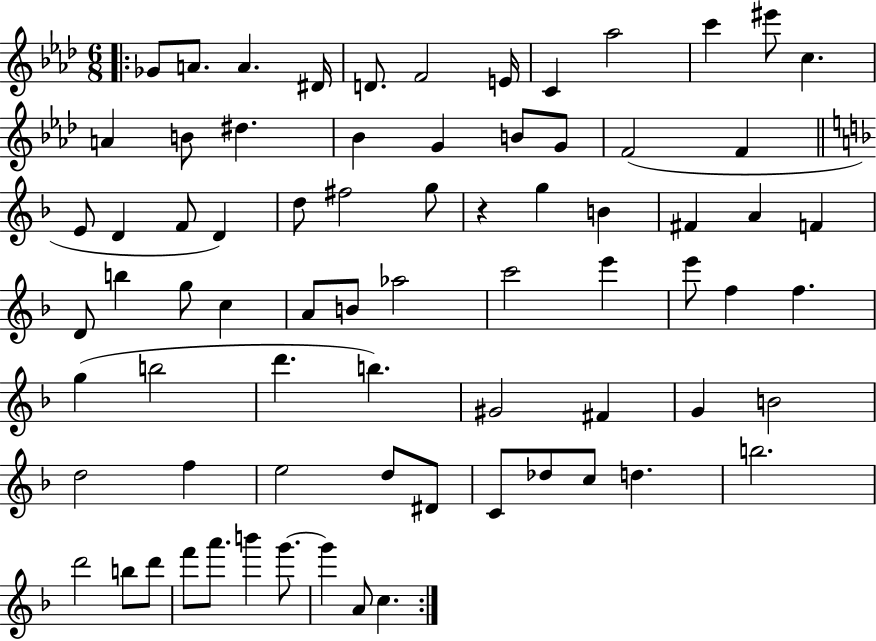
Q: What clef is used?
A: treble